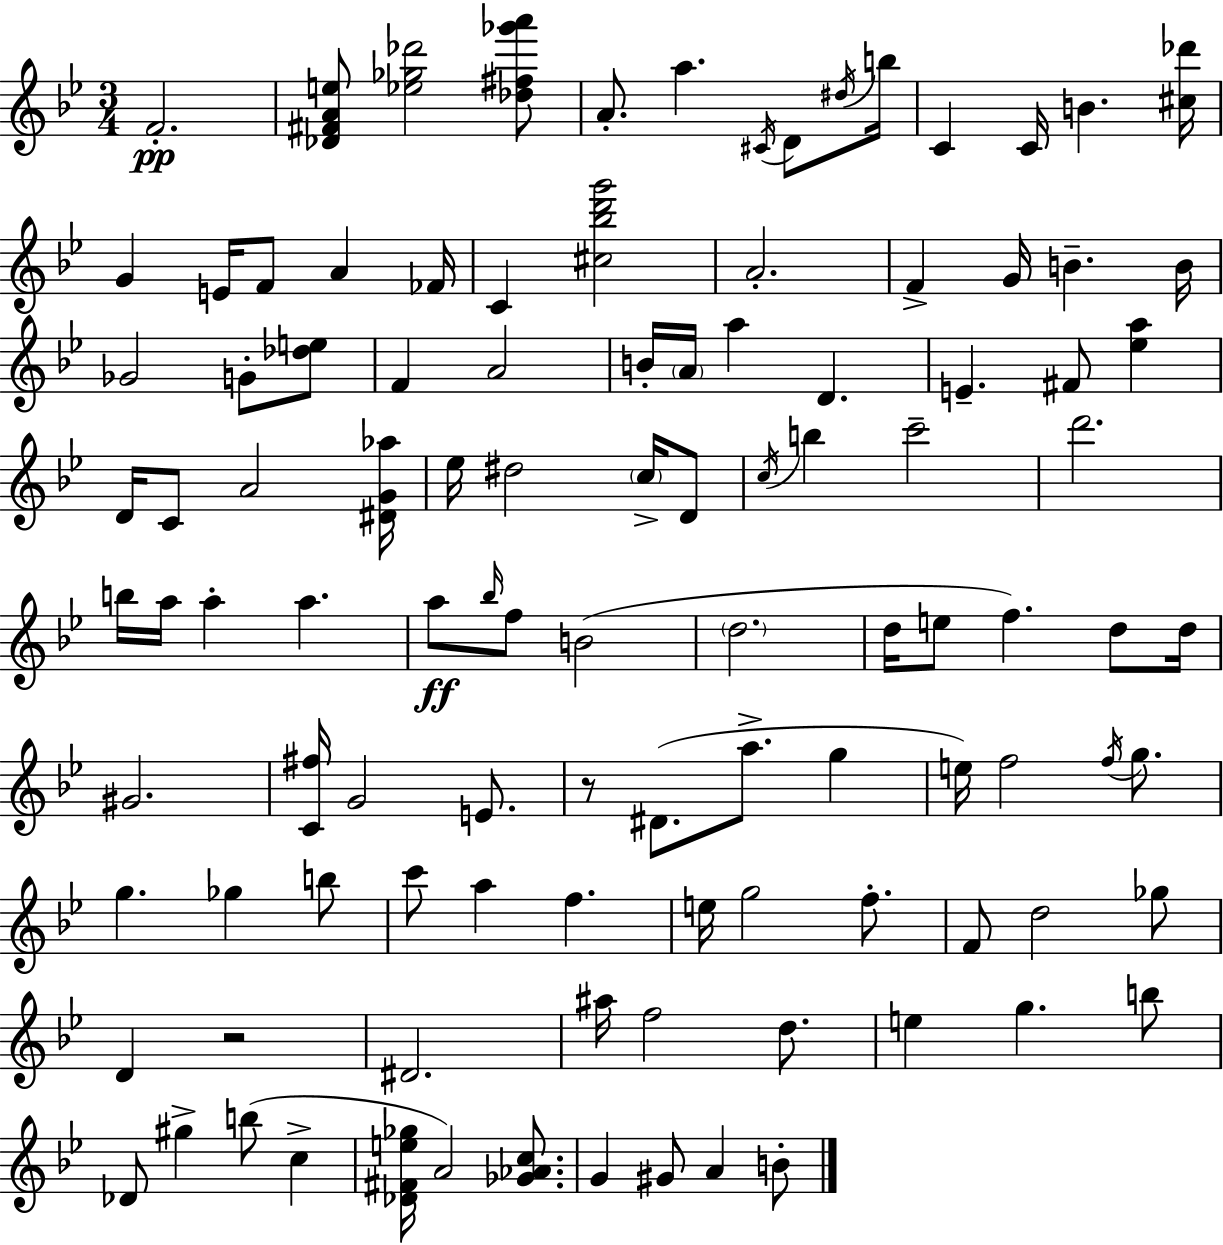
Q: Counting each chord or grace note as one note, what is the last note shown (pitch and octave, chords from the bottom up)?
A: B4